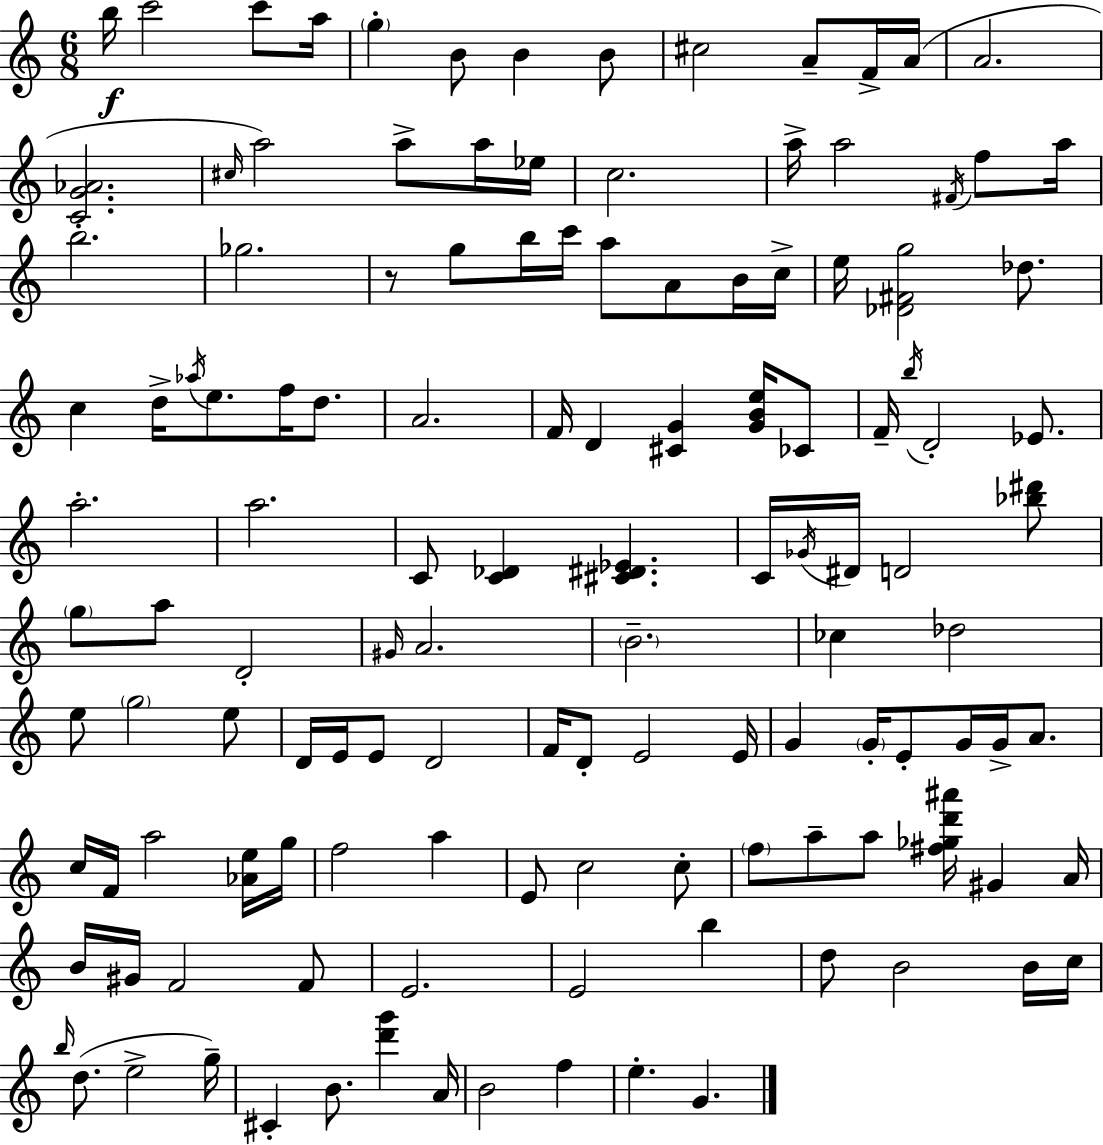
X:1
T:
M:6/8
L:1/8
K:Am
!f!b/2 c'4 c' a/2 | .g2 B B2 B | ^c4 !tenuto!A !accent!F/2 (A/2 | A6 |
[CG_A]6 | {^c/2} a4) !accent!a a/2 _e/2 | c6 | !accent!a/2 a4 {/^F/2} =f a/2 |
.b6 | _g6 | z g b/2 c'/2 a A B/2 !accent!c/2 | e/2 [_D^Fg]4 _d3/2 |
c2 !accent!d/2 {/_a/2} e3/2 f/2 d3/2 | A6 | F/2 D2 [^CG]2 [GBe]/2 _C | !tenuto!F/2 {/b/2} .D4 _E3/2 |
.a6 | a6 | C [C_D]2 [^C^D_E]3 | C/2 {/_G/2} ^D/2 =D4 [_b^d'] |
g a .D4 | {^G/2} A6 | !tenuto!B6 | _c2 _d4 |
e g4 e | D/2 E/2 E D4 | F/2 .D E4 E/2 | G2 .G/2 .E G/2 !accent!G/2 A3/2 |
c/2 F/2 a4 [_Ae]/2 g/2 | f4 a2 | E c4 .c | f !tenuto!a a [^f_gd'^a']/2 ^G2 =A/2 |
B/2 ^G/2 F4 F | E6 | E4 b2 | d B4 B/2 c/2 |
{b/2} (d3/2 !accent!e4 !tenuto!g/2) | .^C2 B3/2 [d'g']2 A/2 | B4 f2 | .e3 G3 |]